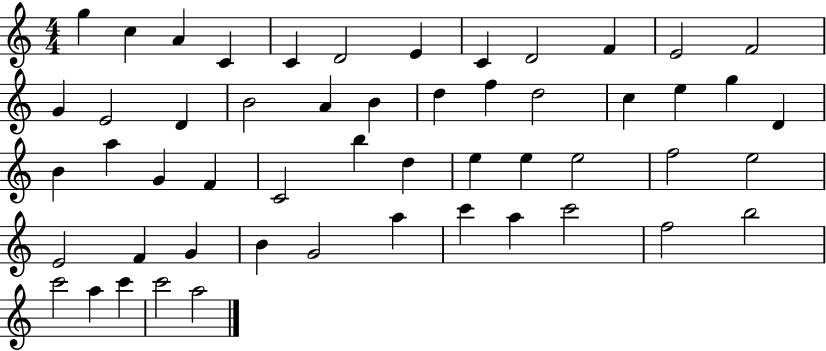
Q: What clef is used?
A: treble